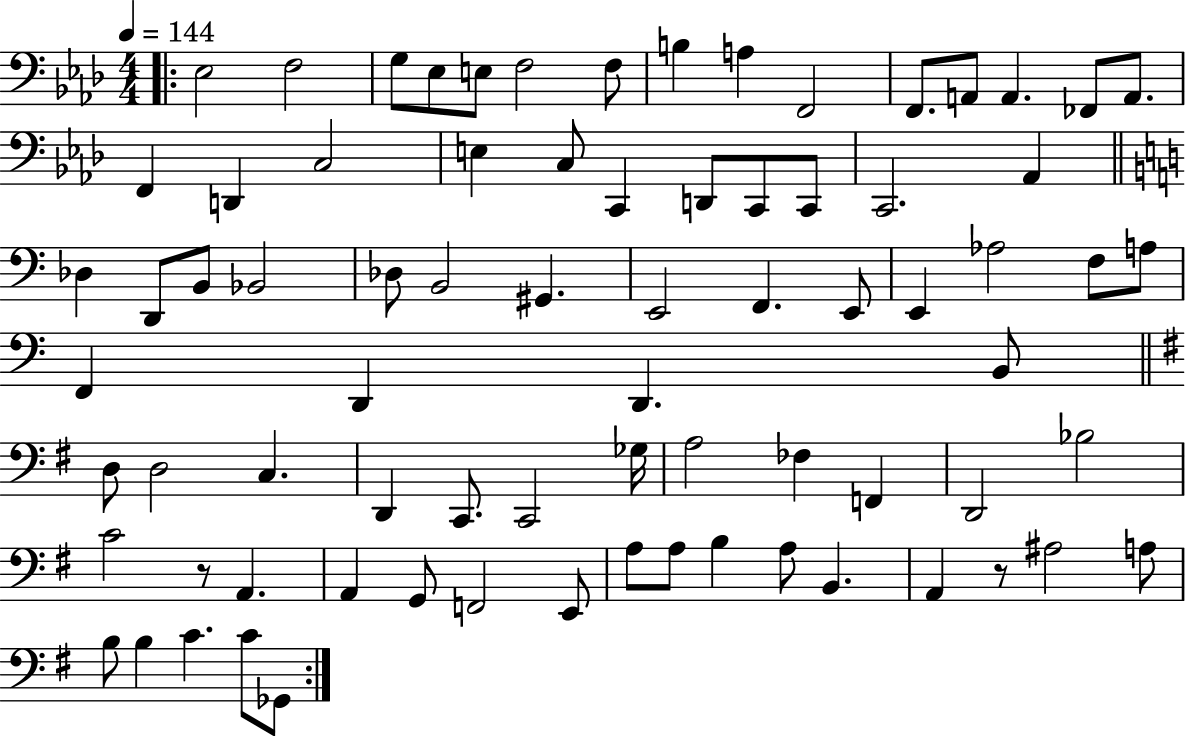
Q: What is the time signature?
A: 4/4